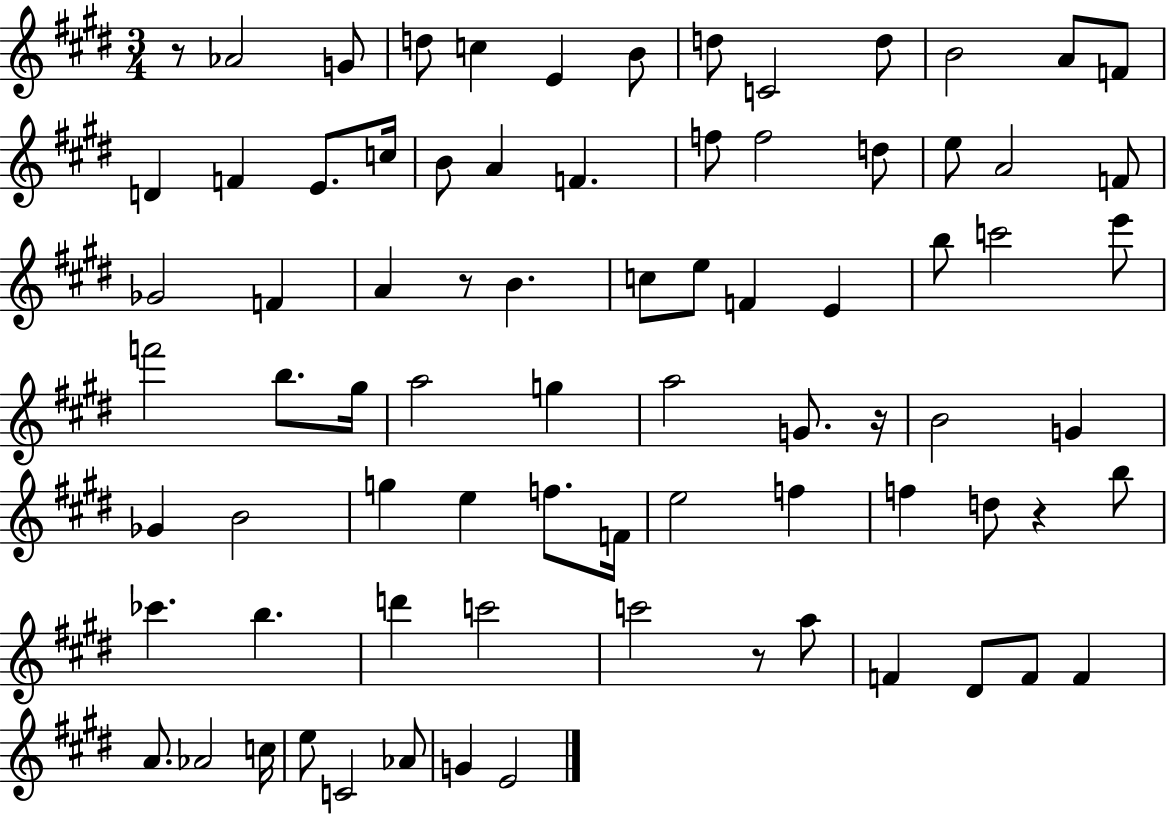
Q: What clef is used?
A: treble